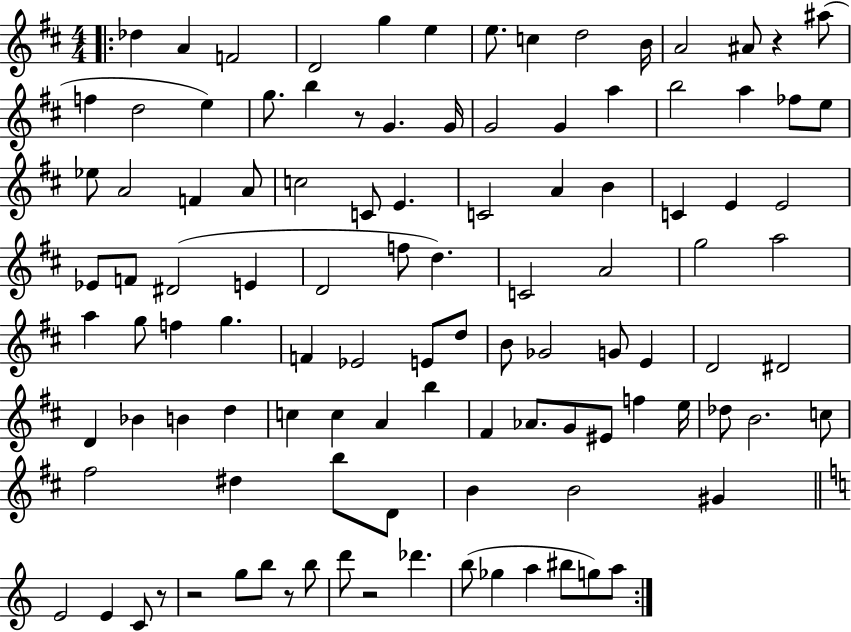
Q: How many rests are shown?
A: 6